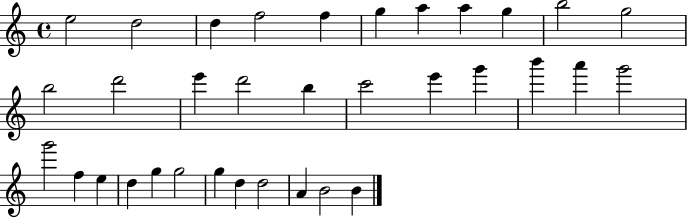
X:1
T:
M:C
L:1/8
K:C
e4 d4 | d2 f4 f2 | g2 a2 a2 g2 | b4 g4 |
b4 d'4 | e'2 d'4 b2 | c'4 e'2 g'2 | b'2 a'2 g'4 |
g'4 f2 e2 | d2 g2 g4 | g2 d2 d4 | A2 B4 B2 |]